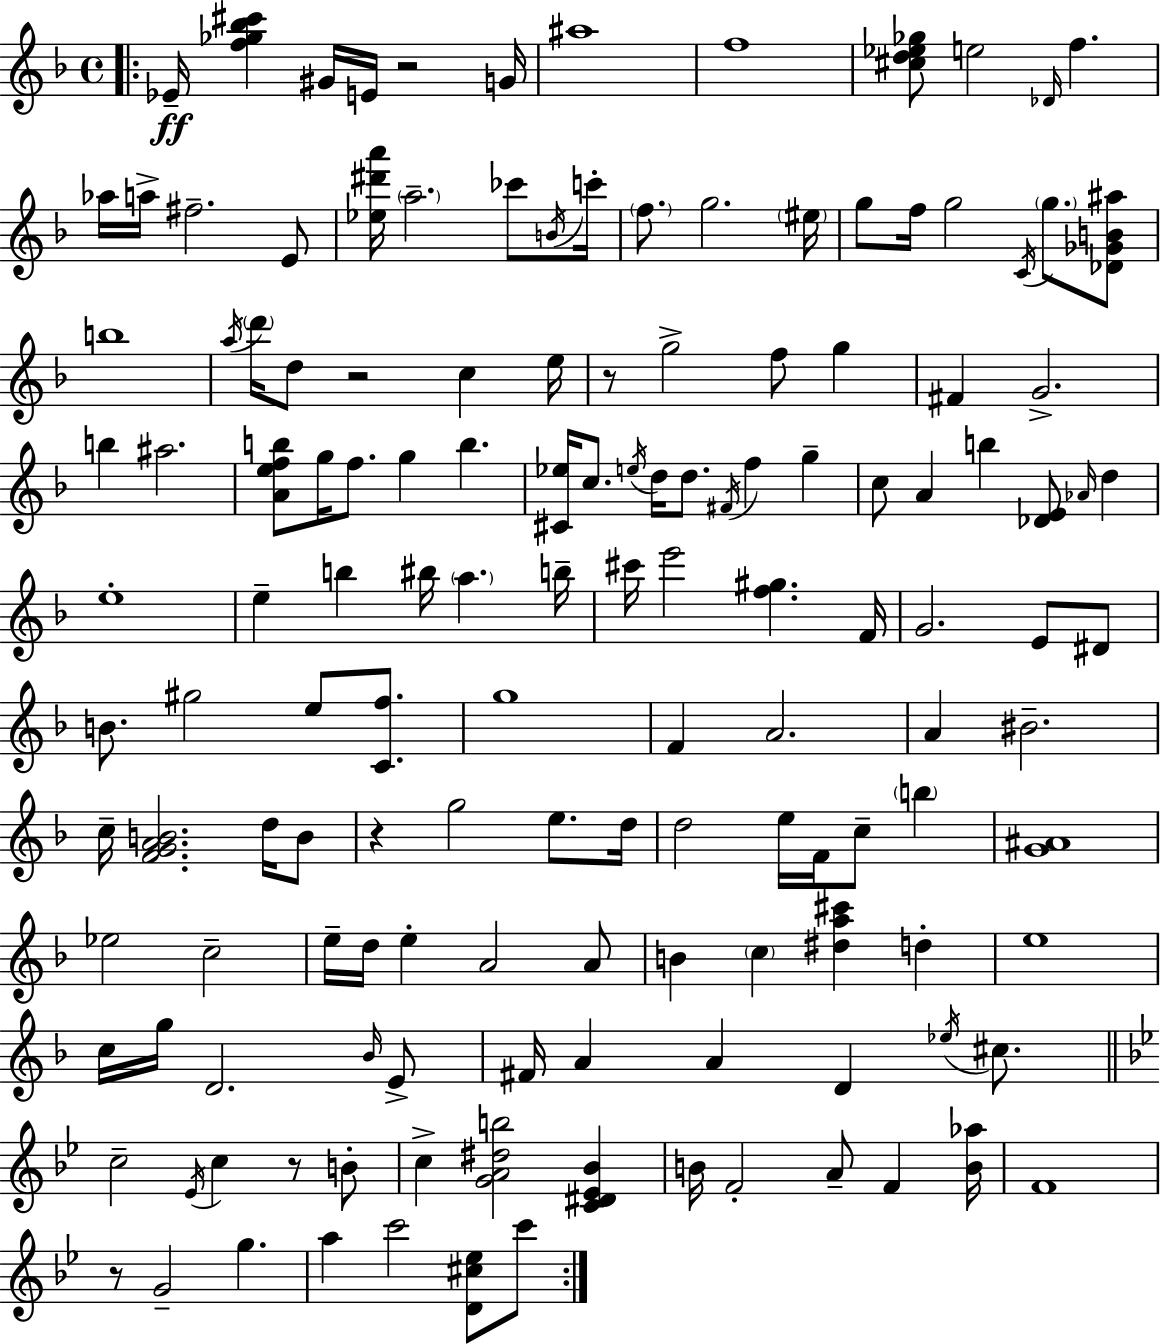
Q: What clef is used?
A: treble